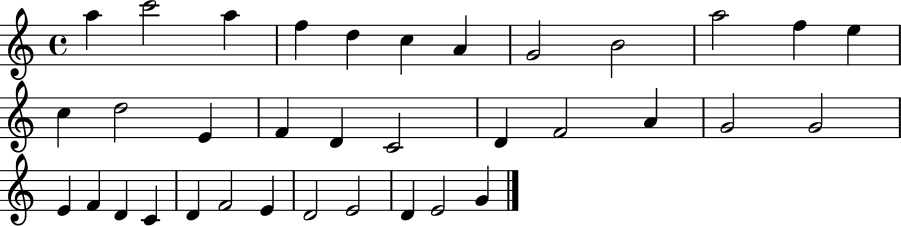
{
  \clef treble
  \time 4/4
  \defaultTimeSignature
  \key c \major
  a''4 c'''2 a''4 | f''4 d''4 c''4 a'4 | g'2 b'2 | a''2 f''4 e''4 | \break c''4 d''2 e'4 | f'4 d'4 c'2 | d'4 f'2 a'4 | g'2 g'2 | \break e'4 f'4 d'4 c'4 | d'4 f'2 e'4 | d'2 e'2 | d'4 e'2 g'4 | \break \bar "|."
}